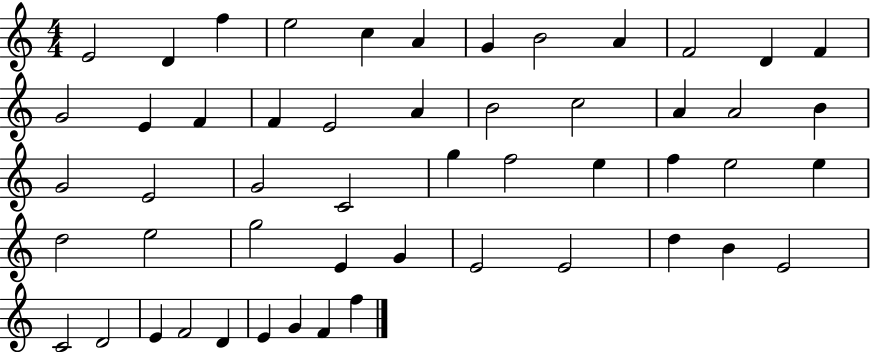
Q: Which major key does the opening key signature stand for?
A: C major